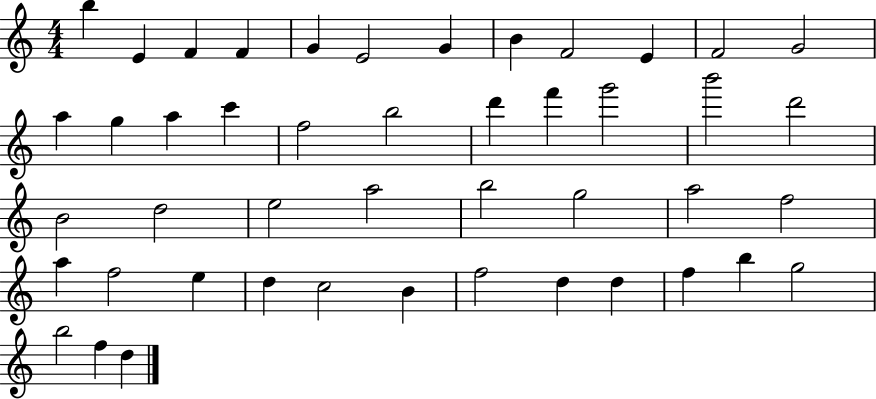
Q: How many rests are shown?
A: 0